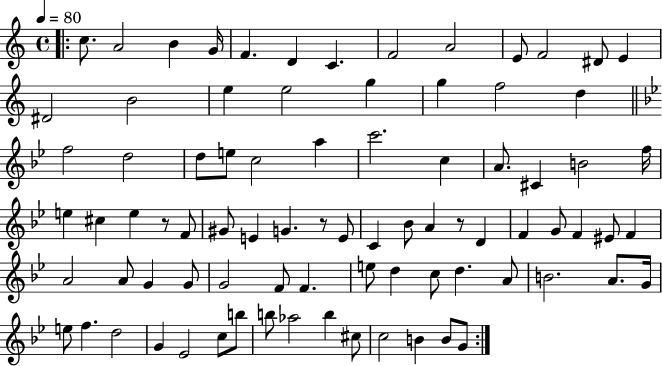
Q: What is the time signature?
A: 4/4